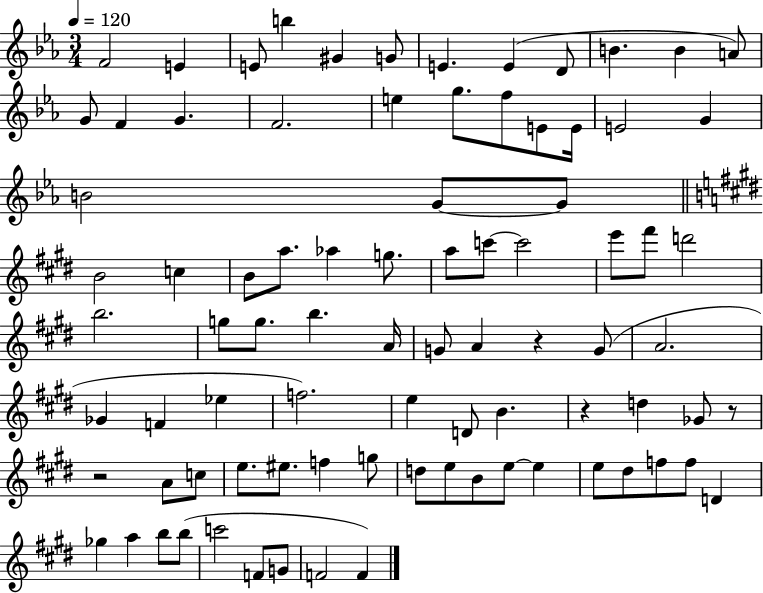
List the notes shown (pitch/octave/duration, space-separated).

F4/h E4/q E4/e B5/q G#4/q G4/e E4/q. E4/q D4/e B4/q. B4/q A4/e G4/e F4/q G4/q. F4/h. E5/q G5/e. F5/e E4/e E4/s E4/h G4/q B4/h G4/e G4/e B4/h C5/q B4/e A5/e. Ab5/q G5/e. A5/e C6/e C6/h E6/e F#6/e D6/h B5/h. G5/e G5/e. B5/q. A4/s G4/e A4/q R/q G4/e A4/h. Gb4/q F4/q Eb5/q F5/h. E5/q D4/e B4/q. R/q D5/q Gb4/e R/e R/h A4/e C5/e E5/e. E#5/e. F5/q G5/e D5/e E5/e B4/e E5/e E5/q E5/e D#5/e F5/e F5/e D4/q Gb5/q A5/q B5/e B5/e C6/h F4/e G4/e F4/h F4/q